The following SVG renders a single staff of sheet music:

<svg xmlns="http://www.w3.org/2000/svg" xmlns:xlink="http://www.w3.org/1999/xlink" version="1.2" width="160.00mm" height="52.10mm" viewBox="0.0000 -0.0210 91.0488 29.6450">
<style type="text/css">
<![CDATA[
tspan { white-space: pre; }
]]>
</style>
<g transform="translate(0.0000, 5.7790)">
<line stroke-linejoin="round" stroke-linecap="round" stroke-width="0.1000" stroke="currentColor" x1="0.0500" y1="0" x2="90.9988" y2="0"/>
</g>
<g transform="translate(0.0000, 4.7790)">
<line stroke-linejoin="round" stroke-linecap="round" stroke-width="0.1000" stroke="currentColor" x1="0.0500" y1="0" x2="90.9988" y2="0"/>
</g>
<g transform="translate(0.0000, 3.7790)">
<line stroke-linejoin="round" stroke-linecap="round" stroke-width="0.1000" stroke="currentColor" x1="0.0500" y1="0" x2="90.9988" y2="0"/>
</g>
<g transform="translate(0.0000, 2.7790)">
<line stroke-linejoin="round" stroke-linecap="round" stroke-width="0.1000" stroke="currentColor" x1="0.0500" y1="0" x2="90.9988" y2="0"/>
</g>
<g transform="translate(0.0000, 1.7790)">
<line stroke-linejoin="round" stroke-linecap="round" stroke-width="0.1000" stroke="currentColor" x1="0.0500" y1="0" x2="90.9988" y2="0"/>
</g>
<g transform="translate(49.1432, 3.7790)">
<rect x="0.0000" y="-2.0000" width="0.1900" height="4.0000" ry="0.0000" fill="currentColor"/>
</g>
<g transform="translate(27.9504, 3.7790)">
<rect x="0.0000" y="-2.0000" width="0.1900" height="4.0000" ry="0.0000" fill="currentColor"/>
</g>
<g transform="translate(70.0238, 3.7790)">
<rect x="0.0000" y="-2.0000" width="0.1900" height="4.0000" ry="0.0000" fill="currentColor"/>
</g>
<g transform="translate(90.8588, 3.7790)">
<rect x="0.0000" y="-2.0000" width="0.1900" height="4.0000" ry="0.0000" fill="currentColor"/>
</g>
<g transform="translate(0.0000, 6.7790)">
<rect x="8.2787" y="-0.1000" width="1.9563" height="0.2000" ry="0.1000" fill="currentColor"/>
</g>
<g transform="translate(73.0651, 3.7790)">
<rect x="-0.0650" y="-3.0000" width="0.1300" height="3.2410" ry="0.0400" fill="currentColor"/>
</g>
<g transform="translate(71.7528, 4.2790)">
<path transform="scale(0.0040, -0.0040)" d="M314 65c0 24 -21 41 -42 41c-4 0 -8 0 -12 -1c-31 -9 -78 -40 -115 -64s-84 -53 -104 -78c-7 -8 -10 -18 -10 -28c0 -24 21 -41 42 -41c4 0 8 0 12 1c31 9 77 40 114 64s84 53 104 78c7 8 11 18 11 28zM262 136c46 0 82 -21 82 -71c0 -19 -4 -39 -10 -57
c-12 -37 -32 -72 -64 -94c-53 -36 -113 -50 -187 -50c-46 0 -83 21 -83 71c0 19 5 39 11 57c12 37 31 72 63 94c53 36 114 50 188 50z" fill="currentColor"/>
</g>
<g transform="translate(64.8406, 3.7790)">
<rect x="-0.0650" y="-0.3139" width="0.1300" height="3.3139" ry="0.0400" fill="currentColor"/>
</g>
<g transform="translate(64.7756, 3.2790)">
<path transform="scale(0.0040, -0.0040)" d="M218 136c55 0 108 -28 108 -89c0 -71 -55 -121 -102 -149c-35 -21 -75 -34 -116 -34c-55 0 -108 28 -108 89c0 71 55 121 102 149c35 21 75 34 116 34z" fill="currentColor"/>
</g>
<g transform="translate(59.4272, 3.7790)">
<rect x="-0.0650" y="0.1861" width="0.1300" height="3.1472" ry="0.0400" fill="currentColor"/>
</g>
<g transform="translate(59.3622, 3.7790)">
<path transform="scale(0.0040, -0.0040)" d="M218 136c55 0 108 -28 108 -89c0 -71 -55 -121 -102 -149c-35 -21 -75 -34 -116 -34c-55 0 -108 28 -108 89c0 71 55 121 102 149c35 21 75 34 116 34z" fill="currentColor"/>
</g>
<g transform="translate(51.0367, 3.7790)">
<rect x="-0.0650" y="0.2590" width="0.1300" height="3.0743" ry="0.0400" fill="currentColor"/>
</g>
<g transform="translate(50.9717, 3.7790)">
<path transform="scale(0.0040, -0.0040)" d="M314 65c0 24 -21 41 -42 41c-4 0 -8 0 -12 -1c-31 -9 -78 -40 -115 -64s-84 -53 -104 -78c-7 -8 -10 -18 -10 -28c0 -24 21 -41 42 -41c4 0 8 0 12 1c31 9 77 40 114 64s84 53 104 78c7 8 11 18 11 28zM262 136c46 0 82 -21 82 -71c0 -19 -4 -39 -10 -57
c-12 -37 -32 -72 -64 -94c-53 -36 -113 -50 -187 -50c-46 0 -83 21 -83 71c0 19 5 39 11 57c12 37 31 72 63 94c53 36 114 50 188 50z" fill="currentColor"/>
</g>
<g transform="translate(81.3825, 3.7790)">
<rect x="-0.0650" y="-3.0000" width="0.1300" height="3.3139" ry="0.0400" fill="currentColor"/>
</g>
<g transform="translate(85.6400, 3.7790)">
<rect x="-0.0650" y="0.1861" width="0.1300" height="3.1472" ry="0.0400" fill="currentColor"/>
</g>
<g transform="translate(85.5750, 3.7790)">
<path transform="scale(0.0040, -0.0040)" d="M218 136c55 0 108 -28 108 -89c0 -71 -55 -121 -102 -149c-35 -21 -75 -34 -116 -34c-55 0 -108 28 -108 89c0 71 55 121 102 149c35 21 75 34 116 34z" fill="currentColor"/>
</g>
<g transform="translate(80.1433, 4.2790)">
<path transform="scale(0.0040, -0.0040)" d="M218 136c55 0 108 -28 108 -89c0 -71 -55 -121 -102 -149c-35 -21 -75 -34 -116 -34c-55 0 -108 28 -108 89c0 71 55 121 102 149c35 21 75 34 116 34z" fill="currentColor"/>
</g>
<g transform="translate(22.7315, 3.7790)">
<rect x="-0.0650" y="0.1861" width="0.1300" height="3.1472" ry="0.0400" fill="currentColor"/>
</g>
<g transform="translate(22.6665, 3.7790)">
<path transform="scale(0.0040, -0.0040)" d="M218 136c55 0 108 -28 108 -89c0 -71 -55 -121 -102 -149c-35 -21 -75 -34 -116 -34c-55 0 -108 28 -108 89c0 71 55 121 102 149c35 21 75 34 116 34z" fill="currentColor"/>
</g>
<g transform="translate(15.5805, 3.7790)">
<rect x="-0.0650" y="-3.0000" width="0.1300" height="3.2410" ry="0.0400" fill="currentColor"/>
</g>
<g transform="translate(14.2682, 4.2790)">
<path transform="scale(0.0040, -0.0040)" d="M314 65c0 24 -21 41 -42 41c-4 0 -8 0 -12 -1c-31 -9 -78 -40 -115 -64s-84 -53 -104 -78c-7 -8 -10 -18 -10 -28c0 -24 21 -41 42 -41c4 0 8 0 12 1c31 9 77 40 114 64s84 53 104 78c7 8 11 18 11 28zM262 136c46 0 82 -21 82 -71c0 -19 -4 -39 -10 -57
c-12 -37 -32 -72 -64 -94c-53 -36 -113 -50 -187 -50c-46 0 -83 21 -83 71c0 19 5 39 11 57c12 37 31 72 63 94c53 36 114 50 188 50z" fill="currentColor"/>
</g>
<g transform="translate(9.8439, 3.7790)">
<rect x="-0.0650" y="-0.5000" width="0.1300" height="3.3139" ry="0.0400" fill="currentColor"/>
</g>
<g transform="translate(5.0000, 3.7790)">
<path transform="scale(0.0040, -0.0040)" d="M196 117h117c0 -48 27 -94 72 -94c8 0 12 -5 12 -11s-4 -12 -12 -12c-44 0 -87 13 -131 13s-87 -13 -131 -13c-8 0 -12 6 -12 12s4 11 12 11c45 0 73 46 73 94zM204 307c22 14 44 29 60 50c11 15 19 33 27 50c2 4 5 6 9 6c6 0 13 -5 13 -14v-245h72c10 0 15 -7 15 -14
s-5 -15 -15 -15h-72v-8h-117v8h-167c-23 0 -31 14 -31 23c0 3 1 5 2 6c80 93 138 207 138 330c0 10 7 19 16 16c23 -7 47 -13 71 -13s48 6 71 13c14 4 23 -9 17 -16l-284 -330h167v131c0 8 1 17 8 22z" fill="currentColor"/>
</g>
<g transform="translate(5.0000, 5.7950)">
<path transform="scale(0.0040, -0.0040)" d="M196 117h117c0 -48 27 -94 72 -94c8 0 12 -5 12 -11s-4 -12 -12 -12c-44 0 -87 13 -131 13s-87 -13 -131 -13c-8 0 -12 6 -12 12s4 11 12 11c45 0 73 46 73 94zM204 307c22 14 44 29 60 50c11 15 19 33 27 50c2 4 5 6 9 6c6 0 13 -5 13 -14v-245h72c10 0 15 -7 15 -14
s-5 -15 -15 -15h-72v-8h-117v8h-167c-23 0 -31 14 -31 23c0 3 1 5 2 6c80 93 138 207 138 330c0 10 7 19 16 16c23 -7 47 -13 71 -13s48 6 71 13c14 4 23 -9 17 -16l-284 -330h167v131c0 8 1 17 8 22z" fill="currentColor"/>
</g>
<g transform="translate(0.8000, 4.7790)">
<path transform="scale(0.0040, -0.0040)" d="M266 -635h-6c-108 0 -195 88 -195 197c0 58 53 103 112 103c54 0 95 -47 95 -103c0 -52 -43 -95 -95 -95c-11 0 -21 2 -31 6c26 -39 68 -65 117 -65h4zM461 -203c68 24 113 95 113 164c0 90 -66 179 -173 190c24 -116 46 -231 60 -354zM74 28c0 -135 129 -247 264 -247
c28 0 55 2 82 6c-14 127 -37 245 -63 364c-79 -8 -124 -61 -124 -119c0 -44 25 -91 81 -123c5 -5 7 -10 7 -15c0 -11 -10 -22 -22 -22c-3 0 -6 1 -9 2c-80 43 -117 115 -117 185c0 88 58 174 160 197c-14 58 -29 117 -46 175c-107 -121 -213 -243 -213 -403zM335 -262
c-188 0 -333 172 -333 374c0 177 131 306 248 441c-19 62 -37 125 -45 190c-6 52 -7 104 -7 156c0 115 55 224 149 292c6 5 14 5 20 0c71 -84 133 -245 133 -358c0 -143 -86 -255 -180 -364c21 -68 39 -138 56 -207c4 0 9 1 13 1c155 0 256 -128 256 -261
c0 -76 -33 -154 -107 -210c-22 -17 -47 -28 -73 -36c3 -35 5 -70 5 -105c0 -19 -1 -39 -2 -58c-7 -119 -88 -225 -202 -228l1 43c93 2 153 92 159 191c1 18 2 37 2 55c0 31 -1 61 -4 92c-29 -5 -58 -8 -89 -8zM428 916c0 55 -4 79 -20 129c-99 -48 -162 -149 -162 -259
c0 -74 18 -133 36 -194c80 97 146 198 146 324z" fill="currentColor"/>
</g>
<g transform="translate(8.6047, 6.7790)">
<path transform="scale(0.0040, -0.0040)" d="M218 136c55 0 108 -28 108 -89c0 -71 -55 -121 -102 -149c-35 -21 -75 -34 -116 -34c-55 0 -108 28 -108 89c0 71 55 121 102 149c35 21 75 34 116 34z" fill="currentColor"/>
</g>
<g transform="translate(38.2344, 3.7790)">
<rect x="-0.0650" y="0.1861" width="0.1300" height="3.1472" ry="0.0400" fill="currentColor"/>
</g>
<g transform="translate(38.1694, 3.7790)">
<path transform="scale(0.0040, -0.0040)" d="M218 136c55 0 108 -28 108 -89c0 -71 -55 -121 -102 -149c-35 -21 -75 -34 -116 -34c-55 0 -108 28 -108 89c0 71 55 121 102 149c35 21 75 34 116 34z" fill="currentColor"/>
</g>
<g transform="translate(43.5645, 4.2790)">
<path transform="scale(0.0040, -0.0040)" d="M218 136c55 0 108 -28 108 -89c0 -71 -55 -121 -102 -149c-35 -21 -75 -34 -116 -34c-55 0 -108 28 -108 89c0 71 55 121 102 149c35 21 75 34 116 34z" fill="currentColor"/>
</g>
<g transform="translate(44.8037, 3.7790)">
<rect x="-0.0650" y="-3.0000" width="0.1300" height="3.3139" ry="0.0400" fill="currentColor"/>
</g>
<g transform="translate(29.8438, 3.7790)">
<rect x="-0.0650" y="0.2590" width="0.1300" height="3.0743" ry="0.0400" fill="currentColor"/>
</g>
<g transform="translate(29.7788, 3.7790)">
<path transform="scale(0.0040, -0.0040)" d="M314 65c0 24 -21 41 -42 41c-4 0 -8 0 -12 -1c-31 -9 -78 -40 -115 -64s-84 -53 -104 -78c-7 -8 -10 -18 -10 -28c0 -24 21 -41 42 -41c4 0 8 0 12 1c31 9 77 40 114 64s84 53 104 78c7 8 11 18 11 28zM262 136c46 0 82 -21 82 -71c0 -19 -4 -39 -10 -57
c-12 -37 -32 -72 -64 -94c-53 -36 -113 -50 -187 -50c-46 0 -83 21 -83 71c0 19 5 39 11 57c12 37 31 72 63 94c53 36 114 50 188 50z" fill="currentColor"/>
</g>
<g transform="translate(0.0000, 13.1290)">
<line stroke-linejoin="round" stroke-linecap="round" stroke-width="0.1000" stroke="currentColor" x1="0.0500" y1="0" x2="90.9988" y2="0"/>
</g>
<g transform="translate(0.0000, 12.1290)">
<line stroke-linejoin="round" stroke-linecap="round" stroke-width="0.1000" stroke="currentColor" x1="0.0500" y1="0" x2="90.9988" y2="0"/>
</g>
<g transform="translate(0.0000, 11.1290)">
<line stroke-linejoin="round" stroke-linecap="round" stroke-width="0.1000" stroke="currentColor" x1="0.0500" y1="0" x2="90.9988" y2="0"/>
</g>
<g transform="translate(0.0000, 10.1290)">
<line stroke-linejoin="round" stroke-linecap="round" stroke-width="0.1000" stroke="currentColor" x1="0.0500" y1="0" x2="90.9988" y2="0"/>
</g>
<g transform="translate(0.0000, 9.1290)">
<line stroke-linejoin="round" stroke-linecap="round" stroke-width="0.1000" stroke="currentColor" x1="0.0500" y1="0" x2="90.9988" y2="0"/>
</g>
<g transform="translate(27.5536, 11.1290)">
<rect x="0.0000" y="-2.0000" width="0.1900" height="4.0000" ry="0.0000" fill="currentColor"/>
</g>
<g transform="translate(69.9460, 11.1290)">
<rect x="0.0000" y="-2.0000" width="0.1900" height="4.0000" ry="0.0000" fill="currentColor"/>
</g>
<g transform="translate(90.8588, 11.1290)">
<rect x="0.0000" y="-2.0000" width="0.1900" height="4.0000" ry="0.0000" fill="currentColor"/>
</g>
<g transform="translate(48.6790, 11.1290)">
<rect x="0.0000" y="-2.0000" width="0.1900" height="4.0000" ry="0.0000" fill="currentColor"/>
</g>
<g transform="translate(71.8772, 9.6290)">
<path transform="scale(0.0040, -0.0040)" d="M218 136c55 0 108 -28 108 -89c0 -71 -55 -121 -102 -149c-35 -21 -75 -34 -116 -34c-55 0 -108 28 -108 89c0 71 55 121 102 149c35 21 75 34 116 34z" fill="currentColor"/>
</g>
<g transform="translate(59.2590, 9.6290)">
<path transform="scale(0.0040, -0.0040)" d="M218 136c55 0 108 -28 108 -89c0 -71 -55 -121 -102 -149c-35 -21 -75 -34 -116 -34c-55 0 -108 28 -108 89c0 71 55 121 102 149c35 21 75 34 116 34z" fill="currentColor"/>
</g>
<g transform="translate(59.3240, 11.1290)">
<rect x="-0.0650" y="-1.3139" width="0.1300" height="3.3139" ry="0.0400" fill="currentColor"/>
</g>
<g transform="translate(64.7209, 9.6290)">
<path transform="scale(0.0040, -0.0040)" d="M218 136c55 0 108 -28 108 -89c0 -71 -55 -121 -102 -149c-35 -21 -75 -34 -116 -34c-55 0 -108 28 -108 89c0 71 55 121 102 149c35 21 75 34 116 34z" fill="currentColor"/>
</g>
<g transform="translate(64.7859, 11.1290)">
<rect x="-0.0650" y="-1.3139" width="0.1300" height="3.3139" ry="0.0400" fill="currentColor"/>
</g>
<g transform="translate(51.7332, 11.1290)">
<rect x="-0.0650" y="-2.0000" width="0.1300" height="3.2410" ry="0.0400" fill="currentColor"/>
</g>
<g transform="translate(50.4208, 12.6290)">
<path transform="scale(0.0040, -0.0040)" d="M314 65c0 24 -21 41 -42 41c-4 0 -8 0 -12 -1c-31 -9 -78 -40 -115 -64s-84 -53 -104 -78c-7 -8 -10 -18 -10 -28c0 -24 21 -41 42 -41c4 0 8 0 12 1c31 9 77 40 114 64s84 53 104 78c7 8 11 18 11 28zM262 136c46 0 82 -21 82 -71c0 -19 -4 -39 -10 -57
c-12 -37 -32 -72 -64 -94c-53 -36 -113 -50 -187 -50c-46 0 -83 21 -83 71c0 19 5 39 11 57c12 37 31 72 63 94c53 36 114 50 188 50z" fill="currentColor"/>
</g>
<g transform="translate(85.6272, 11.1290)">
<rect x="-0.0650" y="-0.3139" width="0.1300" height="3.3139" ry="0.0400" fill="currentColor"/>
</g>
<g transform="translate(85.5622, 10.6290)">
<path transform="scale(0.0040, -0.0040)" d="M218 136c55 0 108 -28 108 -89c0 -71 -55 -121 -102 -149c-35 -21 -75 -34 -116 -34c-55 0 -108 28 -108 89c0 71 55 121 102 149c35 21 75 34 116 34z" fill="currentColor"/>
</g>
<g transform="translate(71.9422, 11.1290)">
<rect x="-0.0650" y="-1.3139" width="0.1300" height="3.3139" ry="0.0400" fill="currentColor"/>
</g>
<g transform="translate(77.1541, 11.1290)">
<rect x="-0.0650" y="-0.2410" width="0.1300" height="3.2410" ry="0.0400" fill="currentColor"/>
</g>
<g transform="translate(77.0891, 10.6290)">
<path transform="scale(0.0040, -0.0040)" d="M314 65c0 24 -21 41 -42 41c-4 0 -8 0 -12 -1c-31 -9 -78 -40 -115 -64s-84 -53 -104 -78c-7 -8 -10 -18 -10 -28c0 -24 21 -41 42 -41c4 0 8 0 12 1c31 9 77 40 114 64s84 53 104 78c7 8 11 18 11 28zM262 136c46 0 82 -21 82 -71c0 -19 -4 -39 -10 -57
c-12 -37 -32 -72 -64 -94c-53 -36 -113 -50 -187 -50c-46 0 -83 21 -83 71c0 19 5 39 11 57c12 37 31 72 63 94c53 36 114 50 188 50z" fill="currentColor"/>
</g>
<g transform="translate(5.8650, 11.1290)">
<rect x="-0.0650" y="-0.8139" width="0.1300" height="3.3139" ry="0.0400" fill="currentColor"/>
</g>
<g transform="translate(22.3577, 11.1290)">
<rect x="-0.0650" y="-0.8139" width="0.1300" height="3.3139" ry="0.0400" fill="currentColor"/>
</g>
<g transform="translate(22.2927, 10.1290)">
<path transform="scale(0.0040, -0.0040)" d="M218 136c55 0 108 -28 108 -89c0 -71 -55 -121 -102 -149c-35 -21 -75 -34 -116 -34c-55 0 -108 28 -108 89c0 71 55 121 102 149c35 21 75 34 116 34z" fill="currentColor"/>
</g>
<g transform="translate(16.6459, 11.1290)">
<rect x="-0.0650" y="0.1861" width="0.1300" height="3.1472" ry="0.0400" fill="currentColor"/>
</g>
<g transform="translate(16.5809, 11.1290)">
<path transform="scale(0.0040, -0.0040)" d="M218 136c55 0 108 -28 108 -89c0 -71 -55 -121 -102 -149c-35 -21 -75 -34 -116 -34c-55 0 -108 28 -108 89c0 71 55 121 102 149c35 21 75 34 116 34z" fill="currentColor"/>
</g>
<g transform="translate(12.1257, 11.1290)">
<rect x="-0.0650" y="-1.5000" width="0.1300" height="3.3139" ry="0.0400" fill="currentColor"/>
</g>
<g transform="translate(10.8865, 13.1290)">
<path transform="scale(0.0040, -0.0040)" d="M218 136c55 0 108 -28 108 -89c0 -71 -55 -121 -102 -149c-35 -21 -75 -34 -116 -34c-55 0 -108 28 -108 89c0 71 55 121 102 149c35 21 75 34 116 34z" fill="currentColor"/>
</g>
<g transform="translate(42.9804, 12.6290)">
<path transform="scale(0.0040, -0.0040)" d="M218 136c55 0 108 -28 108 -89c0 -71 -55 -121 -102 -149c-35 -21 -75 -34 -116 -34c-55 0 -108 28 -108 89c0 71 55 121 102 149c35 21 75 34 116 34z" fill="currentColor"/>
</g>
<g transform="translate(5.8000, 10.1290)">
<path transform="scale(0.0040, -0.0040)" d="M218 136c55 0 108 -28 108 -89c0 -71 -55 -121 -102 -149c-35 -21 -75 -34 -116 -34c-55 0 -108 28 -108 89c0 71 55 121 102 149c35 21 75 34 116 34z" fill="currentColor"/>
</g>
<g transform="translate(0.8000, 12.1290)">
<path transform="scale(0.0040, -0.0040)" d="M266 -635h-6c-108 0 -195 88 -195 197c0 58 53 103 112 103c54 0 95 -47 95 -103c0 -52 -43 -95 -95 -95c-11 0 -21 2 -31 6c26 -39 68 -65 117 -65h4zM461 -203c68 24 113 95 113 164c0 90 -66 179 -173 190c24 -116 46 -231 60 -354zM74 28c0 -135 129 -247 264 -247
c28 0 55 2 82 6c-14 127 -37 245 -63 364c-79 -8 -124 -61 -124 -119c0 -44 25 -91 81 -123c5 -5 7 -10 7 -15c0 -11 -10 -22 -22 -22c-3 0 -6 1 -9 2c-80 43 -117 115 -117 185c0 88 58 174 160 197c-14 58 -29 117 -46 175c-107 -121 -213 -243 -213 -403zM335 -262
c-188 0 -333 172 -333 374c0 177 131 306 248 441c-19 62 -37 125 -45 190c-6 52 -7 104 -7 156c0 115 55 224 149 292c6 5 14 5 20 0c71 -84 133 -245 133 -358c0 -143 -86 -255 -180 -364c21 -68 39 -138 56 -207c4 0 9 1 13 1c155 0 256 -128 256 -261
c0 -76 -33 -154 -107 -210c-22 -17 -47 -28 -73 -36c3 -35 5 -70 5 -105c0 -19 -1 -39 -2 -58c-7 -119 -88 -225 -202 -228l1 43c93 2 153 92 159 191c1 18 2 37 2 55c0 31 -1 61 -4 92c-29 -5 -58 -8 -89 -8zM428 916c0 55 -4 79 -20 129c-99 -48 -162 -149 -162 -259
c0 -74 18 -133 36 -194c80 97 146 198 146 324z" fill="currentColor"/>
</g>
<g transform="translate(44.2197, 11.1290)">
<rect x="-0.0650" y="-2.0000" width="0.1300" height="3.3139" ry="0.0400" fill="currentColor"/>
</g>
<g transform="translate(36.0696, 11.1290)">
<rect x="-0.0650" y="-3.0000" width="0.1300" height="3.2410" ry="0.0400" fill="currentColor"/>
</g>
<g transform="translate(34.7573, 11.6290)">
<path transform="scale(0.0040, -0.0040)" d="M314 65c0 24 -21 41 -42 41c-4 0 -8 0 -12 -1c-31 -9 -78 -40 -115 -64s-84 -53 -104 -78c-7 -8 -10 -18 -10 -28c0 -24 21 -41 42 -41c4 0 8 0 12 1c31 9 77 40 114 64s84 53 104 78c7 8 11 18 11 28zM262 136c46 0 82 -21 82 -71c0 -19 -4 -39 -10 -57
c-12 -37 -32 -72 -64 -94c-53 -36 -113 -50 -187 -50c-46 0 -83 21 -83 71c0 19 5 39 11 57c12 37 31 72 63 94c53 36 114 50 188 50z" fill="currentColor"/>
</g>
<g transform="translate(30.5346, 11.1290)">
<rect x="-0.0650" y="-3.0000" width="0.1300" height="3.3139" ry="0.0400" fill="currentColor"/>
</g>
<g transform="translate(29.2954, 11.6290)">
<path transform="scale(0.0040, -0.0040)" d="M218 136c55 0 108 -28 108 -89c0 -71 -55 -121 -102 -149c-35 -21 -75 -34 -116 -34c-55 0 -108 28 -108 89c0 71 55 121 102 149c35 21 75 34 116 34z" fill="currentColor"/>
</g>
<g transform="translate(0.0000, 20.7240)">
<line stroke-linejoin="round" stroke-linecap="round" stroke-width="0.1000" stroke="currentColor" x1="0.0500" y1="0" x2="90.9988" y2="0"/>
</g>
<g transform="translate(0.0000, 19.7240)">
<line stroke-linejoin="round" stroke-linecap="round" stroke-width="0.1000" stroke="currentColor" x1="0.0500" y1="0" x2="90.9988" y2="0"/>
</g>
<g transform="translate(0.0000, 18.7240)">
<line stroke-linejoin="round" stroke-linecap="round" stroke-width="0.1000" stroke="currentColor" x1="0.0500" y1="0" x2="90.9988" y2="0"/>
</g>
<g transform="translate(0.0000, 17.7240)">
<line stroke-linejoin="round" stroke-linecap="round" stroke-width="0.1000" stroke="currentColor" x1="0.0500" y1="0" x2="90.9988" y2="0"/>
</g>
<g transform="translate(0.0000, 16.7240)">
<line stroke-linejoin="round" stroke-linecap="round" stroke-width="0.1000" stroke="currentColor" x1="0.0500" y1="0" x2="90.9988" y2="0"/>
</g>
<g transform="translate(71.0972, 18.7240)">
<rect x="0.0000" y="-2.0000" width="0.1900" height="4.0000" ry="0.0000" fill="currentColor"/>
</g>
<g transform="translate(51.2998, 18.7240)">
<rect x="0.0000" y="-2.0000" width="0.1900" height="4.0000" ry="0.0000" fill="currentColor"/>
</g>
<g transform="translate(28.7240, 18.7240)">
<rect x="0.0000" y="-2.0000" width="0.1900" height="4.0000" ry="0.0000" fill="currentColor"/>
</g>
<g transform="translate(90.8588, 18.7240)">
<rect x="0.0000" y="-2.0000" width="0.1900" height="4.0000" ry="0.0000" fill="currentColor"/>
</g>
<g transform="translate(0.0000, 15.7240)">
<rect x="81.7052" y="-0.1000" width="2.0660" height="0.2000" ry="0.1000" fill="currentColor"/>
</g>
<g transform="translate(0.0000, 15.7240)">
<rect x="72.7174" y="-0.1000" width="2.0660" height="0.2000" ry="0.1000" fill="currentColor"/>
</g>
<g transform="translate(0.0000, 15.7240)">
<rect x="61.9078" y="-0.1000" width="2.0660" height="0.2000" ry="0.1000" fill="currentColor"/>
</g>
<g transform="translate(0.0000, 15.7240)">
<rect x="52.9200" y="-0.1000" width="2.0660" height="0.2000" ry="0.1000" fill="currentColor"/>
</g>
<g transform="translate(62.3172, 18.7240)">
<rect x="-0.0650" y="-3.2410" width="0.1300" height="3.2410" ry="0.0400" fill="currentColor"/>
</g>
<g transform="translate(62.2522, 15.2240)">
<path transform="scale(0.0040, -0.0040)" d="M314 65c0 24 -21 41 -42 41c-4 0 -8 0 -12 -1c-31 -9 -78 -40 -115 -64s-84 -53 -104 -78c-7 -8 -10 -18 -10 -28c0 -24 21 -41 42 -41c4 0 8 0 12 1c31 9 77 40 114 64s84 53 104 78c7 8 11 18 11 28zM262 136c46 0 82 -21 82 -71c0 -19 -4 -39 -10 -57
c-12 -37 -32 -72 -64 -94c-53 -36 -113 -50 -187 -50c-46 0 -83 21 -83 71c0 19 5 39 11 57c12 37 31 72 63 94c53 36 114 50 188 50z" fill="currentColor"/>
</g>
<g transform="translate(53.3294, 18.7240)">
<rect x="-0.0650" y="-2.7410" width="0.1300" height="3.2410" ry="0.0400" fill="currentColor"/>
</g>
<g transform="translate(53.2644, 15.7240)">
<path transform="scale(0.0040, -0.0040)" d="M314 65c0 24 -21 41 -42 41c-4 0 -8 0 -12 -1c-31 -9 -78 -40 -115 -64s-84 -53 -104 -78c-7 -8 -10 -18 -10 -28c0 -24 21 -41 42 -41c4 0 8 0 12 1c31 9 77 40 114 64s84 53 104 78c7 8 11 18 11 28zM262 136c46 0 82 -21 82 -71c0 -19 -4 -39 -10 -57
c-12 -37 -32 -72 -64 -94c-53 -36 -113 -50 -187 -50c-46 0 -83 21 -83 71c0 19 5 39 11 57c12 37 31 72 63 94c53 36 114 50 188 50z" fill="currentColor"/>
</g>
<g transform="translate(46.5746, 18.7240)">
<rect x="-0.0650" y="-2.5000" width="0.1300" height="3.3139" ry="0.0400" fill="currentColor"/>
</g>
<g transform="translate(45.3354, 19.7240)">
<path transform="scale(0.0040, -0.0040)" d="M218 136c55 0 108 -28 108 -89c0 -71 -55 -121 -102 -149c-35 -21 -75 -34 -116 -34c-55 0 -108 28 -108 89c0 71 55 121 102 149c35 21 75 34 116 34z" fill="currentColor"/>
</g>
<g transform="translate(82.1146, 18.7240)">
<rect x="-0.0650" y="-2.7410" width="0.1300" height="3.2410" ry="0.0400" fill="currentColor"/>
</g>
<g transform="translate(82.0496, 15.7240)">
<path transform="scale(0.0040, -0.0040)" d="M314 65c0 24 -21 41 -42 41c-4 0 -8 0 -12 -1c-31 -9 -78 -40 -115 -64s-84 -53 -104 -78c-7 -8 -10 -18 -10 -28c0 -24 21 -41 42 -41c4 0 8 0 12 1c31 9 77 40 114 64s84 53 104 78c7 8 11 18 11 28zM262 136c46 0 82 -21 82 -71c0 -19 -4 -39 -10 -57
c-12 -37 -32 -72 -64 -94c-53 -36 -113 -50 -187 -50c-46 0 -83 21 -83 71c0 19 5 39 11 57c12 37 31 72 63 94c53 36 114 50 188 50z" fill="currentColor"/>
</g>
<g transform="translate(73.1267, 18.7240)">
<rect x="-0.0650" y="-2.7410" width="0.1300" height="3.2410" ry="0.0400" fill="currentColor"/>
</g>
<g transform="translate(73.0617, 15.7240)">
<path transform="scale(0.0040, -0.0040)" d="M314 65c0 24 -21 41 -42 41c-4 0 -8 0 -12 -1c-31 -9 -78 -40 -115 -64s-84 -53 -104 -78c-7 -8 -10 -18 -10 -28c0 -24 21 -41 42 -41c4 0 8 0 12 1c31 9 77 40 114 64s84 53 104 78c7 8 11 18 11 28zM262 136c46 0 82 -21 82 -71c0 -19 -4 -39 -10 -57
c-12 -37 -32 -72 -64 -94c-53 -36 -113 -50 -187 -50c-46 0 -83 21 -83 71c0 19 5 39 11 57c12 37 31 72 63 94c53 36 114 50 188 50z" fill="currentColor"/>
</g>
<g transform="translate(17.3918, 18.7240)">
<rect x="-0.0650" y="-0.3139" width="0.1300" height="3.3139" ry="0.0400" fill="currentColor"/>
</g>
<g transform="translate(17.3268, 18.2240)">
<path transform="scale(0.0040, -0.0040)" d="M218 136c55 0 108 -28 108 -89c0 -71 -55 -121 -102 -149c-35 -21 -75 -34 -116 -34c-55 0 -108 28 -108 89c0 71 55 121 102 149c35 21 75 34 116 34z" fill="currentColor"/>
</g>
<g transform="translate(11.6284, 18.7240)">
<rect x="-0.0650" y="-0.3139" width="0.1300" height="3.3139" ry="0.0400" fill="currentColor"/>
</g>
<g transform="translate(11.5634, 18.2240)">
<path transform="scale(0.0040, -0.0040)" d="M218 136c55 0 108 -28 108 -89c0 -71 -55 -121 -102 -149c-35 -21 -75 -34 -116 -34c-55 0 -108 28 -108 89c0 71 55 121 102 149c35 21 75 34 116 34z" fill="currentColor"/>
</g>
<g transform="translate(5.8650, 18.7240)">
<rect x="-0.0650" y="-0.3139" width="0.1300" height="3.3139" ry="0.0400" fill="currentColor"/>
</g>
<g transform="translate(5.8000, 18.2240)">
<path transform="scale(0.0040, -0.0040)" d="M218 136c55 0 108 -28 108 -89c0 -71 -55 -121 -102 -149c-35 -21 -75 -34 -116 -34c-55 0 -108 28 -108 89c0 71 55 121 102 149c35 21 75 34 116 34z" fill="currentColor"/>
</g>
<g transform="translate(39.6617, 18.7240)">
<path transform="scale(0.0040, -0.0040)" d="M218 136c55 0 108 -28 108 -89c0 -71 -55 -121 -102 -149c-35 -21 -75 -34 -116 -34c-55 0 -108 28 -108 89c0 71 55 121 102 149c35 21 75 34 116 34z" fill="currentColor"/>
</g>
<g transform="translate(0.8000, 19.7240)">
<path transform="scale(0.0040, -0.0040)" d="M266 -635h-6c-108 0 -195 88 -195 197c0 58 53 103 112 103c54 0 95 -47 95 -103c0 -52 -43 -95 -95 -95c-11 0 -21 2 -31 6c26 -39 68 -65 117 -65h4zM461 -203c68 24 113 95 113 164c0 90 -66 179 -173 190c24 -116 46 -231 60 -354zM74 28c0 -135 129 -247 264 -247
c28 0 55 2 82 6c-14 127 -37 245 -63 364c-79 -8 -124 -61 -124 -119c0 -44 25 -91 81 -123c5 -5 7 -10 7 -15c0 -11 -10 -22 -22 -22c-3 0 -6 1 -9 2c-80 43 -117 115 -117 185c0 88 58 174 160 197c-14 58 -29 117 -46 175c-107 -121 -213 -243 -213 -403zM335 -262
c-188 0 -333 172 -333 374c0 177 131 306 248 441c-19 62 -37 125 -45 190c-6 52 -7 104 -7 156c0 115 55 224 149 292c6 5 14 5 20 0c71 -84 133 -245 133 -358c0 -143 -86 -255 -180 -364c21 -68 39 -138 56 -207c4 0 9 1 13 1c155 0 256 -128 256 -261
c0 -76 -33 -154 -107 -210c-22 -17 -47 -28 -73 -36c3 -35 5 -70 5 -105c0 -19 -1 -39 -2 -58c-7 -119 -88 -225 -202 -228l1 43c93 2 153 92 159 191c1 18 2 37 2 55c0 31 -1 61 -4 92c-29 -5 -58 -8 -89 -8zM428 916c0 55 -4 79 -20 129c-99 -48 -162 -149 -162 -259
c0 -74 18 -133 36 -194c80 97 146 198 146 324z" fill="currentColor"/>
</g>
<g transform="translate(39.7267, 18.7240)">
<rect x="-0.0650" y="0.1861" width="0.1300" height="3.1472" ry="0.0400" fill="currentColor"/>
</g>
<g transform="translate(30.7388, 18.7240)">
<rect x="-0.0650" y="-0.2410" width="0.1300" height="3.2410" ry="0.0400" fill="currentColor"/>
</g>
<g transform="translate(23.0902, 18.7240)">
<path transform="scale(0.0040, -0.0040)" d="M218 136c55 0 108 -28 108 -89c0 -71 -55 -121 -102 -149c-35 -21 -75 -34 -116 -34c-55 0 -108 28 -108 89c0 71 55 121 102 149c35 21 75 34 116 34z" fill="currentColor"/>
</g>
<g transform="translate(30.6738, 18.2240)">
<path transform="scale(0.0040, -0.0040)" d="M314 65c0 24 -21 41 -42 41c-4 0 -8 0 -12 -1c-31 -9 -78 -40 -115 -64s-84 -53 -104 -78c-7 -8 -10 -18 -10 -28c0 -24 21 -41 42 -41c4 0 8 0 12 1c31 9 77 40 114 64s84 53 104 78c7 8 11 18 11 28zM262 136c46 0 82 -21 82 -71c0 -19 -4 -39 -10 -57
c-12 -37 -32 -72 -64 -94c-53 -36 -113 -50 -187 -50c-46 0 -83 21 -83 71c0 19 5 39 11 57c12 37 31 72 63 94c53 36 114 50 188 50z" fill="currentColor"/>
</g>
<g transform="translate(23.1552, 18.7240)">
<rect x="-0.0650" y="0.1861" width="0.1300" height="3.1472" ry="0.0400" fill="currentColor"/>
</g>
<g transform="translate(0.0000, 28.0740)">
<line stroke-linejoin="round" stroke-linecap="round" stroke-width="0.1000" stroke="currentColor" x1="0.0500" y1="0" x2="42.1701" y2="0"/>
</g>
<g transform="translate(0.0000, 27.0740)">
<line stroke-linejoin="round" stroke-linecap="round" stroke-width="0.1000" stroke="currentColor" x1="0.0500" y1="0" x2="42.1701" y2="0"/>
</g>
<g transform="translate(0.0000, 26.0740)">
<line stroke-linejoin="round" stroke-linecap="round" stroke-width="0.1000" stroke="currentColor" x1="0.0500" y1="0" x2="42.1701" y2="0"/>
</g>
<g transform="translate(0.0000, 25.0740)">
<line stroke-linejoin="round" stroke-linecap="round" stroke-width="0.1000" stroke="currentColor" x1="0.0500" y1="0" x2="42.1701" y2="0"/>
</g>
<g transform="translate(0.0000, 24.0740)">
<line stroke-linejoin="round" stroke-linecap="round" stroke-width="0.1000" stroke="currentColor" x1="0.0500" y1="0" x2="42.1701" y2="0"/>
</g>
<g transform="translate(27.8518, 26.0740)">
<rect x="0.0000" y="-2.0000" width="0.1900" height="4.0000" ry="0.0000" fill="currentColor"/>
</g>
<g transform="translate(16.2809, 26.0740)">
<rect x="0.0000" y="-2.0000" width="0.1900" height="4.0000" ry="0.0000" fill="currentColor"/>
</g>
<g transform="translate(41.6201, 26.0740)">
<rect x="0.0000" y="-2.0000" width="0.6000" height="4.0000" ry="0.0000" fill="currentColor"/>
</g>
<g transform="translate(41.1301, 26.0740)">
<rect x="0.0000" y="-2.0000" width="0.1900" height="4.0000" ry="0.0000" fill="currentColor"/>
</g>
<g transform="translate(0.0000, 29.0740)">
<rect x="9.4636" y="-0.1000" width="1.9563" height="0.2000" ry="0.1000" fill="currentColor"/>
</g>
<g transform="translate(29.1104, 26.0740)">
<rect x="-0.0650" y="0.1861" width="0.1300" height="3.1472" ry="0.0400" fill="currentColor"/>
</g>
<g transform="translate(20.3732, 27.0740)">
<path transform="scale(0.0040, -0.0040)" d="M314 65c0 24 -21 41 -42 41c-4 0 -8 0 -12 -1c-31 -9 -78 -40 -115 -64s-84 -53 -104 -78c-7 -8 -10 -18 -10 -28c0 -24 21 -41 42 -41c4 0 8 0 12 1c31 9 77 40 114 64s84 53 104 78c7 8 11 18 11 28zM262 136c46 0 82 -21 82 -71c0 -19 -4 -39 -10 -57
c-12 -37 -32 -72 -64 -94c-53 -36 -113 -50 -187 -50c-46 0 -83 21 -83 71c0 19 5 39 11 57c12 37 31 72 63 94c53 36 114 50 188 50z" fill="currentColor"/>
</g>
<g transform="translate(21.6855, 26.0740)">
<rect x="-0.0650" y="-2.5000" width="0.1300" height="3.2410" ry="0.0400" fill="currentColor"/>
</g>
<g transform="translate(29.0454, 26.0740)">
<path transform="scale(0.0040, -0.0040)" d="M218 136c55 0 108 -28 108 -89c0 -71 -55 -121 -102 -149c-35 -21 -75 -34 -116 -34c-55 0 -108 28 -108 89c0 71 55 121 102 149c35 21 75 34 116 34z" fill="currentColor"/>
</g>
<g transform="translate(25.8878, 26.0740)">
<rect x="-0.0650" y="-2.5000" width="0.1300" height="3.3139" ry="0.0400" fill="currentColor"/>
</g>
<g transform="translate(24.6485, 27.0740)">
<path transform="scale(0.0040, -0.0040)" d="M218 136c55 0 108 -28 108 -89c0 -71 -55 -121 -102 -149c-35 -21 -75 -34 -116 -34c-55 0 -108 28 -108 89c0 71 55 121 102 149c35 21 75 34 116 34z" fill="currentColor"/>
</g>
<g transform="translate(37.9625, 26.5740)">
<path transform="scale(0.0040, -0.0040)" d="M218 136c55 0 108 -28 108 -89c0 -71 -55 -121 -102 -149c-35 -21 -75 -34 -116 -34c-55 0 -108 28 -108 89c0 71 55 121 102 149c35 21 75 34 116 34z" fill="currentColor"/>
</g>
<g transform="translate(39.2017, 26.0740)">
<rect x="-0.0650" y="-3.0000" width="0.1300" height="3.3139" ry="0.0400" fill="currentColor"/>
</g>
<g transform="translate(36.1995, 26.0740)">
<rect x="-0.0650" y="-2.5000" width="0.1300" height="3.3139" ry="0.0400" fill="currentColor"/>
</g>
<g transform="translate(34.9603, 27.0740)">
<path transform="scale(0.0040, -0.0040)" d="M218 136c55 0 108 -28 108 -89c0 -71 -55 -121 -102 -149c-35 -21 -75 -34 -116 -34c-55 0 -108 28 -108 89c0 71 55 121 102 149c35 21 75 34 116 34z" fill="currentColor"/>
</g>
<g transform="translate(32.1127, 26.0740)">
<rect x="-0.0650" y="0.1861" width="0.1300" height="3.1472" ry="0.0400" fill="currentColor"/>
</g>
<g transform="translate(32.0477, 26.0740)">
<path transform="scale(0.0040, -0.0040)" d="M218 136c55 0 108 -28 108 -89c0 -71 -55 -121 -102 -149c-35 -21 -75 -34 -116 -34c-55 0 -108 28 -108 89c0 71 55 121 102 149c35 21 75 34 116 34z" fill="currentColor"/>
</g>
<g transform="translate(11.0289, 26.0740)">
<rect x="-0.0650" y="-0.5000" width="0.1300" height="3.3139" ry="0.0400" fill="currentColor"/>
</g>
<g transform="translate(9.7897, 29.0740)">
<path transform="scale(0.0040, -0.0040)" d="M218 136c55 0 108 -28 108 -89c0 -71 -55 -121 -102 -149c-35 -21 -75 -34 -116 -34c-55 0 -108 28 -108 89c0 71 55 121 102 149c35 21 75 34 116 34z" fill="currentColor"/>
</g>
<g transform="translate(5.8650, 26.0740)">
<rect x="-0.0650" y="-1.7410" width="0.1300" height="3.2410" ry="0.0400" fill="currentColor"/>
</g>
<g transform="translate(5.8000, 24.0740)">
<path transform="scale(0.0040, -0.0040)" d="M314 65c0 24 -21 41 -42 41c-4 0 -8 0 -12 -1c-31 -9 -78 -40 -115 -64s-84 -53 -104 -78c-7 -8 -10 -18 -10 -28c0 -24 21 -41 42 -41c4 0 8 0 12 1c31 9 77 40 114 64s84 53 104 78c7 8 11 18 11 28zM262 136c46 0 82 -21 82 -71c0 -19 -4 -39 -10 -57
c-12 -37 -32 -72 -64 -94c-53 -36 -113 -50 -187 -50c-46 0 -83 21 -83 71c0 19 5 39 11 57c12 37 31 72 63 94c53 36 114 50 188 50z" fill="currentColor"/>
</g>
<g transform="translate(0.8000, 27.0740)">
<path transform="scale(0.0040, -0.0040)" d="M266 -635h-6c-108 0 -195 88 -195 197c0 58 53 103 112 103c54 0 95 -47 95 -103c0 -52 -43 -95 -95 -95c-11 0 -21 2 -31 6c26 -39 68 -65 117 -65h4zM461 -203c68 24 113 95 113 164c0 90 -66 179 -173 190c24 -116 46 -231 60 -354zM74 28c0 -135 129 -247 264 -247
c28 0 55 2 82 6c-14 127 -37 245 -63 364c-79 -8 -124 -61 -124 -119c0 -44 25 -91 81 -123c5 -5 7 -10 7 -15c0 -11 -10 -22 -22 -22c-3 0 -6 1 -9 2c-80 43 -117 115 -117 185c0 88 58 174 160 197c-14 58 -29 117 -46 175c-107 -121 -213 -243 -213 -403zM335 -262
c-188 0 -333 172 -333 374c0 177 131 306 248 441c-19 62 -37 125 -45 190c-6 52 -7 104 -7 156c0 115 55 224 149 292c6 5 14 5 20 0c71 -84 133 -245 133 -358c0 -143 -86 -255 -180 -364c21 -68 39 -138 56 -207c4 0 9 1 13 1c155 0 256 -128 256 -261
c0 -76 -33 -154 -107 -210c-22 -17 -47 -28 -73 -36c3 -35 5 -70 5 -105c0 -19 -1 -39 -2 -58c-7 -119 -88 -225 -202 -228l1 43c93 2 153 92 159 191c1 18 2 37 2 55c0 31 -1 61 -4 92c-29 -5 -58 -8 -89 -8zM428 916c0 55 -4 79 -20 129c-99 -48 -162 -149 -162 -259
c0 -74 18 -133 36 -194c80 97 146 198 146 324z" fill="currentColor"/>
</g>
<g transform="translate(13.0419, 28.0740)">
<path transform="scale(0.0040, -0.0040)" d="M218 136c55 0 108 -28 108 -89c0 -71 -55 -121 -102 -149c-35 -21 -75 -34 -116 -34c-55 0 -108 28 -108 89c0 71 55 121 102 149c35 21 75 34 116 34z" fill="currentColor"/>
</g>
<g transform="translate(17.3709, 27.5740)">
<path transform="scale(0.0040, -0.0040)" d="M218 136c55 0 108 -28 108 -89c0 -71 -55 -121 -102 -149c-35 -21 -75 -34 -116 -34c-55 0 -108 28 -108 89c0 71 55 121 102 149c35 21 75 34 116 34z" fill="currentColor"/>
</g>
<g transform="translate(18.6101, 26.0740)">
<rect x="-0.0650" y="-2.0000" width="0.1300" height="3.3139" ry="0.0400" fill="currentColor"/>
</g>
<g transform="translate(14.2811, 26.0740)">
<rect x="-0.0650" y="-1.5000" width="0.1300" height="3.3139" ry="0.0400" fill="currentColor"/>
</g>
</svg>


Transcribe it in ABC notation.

X:1
T:
M:4/4
L:1/8
K:C
C2 A4 B2 | B4 B2 A2 | B4 B2 c2 | A4 A2 B2 |
d2 E2 B2 d2 | A2 A4 F2 | F4 e2 e2 | e2 c4 c2 |
c2 c2 c2 B2 | c4 B2 G2 | a4 b4 | a4 a4 |
f4 C2 E2 | F2 G4 G2 | B2 B2 G2 A2 |]